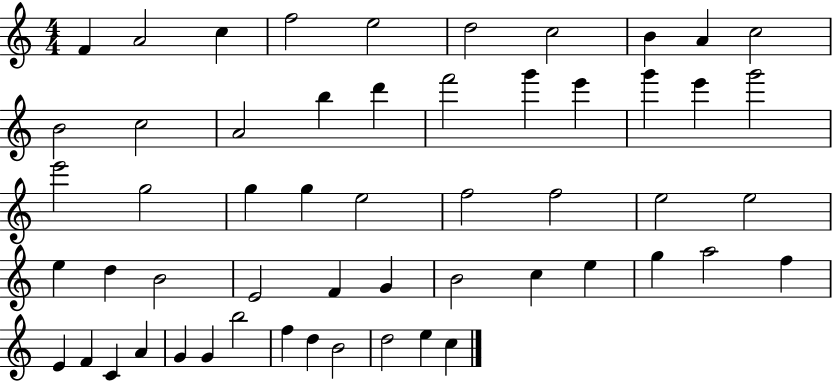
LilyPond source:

{
  \clef treble
  \numericTimeSignature
  \time 4/4
  \key c \major
  f'4 a'2 c''4 | f''2 e''2 | d''2 c''2 | b'4 a'4 c''2 | \break b'2 c''2 | a'2 b''4 d'''4 | f'''2 g'''4 e'''4 | g'''4 e'''4 g'''2 | \break e'''2 g''2 | g''4 g''4 e''2 | f''2 f''2 | e''2 e''2 | \break e''4 d''4 b'2 | e'2 f'4 g'4 | b'2 c''4 e''4 | g''4 a''2 f''4 | \break e'4 f'4 c'4 a'4 | g'4 g'4 b''2 | f''4 d''4 b'2 | d''2 e''4 c''4 | \break \bar "|."
}